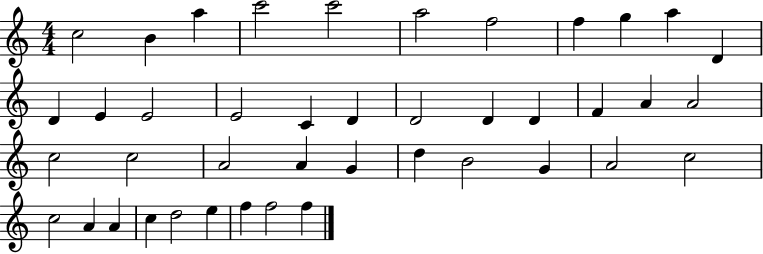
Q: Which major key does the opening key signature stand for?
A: C major